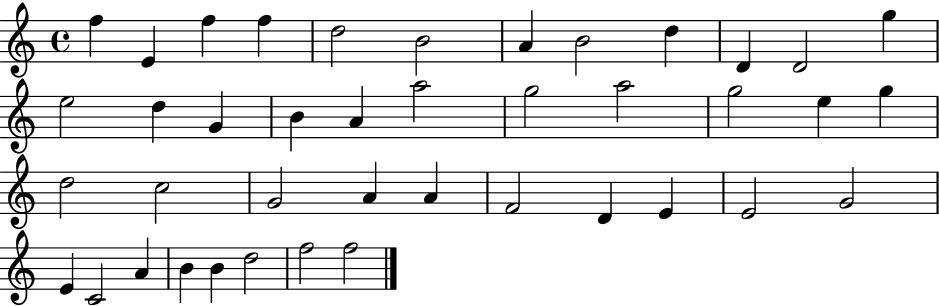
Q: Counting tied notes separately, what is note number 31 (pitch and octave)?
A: E4